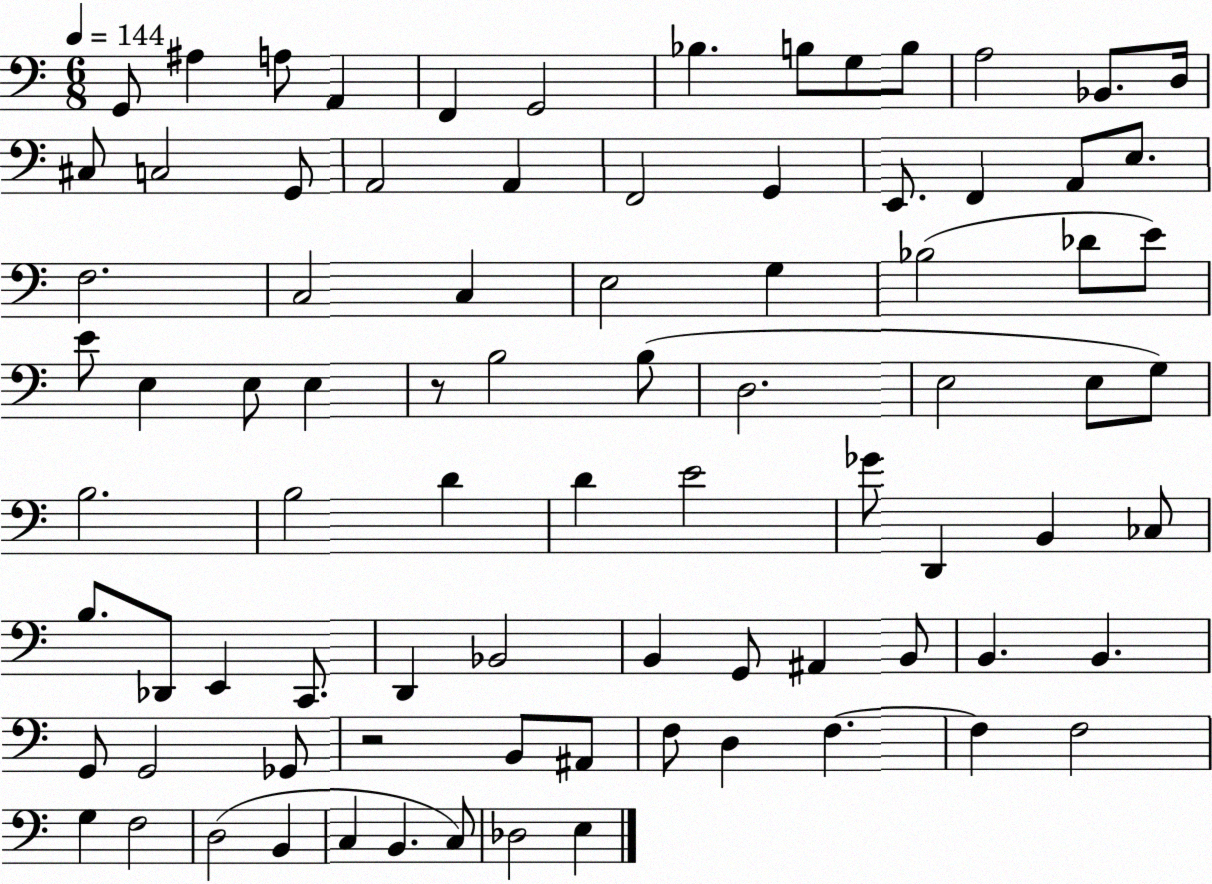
X:1
T:
M:6/8
L:1/8
Q:1/4=144
K:C clef=bass
G,, ^A,2 =A, =A,,2 | F,,2 G,,4 | _B,3 =B, G, =B, | A,4 _B,,3/2 D,/2 |
^C, =C,4 G,, | A,,4 A,,2 | F,,4 G,,2 | E,,3/2 F,,2 A,, E,3/2 |
F,6 | C,4 C,2 | E,4 G,2 | (_B,4 _D E) |
E E,2 E, E,2 | z B,4 (B, | D,6 | E,4 E, G,) |
B,6 | B,4 D2 | D2 E4 | _G D,,2 B,,2 _C, |
B,3/2 _D,, E,,2 C,,3/2 | D,,2 _B,,4 | B,,2 G,, ^A,,2 B,, | B,,3 B,,3 |
G,, G,,4 _G,, | z4 B,, ^A,, | F, D,2 F,3- | F,2 F,4 |
G,2 F,4 | (D,4 B,,2 | C,2 B,,3 C,) | _D,4 E,2 |]